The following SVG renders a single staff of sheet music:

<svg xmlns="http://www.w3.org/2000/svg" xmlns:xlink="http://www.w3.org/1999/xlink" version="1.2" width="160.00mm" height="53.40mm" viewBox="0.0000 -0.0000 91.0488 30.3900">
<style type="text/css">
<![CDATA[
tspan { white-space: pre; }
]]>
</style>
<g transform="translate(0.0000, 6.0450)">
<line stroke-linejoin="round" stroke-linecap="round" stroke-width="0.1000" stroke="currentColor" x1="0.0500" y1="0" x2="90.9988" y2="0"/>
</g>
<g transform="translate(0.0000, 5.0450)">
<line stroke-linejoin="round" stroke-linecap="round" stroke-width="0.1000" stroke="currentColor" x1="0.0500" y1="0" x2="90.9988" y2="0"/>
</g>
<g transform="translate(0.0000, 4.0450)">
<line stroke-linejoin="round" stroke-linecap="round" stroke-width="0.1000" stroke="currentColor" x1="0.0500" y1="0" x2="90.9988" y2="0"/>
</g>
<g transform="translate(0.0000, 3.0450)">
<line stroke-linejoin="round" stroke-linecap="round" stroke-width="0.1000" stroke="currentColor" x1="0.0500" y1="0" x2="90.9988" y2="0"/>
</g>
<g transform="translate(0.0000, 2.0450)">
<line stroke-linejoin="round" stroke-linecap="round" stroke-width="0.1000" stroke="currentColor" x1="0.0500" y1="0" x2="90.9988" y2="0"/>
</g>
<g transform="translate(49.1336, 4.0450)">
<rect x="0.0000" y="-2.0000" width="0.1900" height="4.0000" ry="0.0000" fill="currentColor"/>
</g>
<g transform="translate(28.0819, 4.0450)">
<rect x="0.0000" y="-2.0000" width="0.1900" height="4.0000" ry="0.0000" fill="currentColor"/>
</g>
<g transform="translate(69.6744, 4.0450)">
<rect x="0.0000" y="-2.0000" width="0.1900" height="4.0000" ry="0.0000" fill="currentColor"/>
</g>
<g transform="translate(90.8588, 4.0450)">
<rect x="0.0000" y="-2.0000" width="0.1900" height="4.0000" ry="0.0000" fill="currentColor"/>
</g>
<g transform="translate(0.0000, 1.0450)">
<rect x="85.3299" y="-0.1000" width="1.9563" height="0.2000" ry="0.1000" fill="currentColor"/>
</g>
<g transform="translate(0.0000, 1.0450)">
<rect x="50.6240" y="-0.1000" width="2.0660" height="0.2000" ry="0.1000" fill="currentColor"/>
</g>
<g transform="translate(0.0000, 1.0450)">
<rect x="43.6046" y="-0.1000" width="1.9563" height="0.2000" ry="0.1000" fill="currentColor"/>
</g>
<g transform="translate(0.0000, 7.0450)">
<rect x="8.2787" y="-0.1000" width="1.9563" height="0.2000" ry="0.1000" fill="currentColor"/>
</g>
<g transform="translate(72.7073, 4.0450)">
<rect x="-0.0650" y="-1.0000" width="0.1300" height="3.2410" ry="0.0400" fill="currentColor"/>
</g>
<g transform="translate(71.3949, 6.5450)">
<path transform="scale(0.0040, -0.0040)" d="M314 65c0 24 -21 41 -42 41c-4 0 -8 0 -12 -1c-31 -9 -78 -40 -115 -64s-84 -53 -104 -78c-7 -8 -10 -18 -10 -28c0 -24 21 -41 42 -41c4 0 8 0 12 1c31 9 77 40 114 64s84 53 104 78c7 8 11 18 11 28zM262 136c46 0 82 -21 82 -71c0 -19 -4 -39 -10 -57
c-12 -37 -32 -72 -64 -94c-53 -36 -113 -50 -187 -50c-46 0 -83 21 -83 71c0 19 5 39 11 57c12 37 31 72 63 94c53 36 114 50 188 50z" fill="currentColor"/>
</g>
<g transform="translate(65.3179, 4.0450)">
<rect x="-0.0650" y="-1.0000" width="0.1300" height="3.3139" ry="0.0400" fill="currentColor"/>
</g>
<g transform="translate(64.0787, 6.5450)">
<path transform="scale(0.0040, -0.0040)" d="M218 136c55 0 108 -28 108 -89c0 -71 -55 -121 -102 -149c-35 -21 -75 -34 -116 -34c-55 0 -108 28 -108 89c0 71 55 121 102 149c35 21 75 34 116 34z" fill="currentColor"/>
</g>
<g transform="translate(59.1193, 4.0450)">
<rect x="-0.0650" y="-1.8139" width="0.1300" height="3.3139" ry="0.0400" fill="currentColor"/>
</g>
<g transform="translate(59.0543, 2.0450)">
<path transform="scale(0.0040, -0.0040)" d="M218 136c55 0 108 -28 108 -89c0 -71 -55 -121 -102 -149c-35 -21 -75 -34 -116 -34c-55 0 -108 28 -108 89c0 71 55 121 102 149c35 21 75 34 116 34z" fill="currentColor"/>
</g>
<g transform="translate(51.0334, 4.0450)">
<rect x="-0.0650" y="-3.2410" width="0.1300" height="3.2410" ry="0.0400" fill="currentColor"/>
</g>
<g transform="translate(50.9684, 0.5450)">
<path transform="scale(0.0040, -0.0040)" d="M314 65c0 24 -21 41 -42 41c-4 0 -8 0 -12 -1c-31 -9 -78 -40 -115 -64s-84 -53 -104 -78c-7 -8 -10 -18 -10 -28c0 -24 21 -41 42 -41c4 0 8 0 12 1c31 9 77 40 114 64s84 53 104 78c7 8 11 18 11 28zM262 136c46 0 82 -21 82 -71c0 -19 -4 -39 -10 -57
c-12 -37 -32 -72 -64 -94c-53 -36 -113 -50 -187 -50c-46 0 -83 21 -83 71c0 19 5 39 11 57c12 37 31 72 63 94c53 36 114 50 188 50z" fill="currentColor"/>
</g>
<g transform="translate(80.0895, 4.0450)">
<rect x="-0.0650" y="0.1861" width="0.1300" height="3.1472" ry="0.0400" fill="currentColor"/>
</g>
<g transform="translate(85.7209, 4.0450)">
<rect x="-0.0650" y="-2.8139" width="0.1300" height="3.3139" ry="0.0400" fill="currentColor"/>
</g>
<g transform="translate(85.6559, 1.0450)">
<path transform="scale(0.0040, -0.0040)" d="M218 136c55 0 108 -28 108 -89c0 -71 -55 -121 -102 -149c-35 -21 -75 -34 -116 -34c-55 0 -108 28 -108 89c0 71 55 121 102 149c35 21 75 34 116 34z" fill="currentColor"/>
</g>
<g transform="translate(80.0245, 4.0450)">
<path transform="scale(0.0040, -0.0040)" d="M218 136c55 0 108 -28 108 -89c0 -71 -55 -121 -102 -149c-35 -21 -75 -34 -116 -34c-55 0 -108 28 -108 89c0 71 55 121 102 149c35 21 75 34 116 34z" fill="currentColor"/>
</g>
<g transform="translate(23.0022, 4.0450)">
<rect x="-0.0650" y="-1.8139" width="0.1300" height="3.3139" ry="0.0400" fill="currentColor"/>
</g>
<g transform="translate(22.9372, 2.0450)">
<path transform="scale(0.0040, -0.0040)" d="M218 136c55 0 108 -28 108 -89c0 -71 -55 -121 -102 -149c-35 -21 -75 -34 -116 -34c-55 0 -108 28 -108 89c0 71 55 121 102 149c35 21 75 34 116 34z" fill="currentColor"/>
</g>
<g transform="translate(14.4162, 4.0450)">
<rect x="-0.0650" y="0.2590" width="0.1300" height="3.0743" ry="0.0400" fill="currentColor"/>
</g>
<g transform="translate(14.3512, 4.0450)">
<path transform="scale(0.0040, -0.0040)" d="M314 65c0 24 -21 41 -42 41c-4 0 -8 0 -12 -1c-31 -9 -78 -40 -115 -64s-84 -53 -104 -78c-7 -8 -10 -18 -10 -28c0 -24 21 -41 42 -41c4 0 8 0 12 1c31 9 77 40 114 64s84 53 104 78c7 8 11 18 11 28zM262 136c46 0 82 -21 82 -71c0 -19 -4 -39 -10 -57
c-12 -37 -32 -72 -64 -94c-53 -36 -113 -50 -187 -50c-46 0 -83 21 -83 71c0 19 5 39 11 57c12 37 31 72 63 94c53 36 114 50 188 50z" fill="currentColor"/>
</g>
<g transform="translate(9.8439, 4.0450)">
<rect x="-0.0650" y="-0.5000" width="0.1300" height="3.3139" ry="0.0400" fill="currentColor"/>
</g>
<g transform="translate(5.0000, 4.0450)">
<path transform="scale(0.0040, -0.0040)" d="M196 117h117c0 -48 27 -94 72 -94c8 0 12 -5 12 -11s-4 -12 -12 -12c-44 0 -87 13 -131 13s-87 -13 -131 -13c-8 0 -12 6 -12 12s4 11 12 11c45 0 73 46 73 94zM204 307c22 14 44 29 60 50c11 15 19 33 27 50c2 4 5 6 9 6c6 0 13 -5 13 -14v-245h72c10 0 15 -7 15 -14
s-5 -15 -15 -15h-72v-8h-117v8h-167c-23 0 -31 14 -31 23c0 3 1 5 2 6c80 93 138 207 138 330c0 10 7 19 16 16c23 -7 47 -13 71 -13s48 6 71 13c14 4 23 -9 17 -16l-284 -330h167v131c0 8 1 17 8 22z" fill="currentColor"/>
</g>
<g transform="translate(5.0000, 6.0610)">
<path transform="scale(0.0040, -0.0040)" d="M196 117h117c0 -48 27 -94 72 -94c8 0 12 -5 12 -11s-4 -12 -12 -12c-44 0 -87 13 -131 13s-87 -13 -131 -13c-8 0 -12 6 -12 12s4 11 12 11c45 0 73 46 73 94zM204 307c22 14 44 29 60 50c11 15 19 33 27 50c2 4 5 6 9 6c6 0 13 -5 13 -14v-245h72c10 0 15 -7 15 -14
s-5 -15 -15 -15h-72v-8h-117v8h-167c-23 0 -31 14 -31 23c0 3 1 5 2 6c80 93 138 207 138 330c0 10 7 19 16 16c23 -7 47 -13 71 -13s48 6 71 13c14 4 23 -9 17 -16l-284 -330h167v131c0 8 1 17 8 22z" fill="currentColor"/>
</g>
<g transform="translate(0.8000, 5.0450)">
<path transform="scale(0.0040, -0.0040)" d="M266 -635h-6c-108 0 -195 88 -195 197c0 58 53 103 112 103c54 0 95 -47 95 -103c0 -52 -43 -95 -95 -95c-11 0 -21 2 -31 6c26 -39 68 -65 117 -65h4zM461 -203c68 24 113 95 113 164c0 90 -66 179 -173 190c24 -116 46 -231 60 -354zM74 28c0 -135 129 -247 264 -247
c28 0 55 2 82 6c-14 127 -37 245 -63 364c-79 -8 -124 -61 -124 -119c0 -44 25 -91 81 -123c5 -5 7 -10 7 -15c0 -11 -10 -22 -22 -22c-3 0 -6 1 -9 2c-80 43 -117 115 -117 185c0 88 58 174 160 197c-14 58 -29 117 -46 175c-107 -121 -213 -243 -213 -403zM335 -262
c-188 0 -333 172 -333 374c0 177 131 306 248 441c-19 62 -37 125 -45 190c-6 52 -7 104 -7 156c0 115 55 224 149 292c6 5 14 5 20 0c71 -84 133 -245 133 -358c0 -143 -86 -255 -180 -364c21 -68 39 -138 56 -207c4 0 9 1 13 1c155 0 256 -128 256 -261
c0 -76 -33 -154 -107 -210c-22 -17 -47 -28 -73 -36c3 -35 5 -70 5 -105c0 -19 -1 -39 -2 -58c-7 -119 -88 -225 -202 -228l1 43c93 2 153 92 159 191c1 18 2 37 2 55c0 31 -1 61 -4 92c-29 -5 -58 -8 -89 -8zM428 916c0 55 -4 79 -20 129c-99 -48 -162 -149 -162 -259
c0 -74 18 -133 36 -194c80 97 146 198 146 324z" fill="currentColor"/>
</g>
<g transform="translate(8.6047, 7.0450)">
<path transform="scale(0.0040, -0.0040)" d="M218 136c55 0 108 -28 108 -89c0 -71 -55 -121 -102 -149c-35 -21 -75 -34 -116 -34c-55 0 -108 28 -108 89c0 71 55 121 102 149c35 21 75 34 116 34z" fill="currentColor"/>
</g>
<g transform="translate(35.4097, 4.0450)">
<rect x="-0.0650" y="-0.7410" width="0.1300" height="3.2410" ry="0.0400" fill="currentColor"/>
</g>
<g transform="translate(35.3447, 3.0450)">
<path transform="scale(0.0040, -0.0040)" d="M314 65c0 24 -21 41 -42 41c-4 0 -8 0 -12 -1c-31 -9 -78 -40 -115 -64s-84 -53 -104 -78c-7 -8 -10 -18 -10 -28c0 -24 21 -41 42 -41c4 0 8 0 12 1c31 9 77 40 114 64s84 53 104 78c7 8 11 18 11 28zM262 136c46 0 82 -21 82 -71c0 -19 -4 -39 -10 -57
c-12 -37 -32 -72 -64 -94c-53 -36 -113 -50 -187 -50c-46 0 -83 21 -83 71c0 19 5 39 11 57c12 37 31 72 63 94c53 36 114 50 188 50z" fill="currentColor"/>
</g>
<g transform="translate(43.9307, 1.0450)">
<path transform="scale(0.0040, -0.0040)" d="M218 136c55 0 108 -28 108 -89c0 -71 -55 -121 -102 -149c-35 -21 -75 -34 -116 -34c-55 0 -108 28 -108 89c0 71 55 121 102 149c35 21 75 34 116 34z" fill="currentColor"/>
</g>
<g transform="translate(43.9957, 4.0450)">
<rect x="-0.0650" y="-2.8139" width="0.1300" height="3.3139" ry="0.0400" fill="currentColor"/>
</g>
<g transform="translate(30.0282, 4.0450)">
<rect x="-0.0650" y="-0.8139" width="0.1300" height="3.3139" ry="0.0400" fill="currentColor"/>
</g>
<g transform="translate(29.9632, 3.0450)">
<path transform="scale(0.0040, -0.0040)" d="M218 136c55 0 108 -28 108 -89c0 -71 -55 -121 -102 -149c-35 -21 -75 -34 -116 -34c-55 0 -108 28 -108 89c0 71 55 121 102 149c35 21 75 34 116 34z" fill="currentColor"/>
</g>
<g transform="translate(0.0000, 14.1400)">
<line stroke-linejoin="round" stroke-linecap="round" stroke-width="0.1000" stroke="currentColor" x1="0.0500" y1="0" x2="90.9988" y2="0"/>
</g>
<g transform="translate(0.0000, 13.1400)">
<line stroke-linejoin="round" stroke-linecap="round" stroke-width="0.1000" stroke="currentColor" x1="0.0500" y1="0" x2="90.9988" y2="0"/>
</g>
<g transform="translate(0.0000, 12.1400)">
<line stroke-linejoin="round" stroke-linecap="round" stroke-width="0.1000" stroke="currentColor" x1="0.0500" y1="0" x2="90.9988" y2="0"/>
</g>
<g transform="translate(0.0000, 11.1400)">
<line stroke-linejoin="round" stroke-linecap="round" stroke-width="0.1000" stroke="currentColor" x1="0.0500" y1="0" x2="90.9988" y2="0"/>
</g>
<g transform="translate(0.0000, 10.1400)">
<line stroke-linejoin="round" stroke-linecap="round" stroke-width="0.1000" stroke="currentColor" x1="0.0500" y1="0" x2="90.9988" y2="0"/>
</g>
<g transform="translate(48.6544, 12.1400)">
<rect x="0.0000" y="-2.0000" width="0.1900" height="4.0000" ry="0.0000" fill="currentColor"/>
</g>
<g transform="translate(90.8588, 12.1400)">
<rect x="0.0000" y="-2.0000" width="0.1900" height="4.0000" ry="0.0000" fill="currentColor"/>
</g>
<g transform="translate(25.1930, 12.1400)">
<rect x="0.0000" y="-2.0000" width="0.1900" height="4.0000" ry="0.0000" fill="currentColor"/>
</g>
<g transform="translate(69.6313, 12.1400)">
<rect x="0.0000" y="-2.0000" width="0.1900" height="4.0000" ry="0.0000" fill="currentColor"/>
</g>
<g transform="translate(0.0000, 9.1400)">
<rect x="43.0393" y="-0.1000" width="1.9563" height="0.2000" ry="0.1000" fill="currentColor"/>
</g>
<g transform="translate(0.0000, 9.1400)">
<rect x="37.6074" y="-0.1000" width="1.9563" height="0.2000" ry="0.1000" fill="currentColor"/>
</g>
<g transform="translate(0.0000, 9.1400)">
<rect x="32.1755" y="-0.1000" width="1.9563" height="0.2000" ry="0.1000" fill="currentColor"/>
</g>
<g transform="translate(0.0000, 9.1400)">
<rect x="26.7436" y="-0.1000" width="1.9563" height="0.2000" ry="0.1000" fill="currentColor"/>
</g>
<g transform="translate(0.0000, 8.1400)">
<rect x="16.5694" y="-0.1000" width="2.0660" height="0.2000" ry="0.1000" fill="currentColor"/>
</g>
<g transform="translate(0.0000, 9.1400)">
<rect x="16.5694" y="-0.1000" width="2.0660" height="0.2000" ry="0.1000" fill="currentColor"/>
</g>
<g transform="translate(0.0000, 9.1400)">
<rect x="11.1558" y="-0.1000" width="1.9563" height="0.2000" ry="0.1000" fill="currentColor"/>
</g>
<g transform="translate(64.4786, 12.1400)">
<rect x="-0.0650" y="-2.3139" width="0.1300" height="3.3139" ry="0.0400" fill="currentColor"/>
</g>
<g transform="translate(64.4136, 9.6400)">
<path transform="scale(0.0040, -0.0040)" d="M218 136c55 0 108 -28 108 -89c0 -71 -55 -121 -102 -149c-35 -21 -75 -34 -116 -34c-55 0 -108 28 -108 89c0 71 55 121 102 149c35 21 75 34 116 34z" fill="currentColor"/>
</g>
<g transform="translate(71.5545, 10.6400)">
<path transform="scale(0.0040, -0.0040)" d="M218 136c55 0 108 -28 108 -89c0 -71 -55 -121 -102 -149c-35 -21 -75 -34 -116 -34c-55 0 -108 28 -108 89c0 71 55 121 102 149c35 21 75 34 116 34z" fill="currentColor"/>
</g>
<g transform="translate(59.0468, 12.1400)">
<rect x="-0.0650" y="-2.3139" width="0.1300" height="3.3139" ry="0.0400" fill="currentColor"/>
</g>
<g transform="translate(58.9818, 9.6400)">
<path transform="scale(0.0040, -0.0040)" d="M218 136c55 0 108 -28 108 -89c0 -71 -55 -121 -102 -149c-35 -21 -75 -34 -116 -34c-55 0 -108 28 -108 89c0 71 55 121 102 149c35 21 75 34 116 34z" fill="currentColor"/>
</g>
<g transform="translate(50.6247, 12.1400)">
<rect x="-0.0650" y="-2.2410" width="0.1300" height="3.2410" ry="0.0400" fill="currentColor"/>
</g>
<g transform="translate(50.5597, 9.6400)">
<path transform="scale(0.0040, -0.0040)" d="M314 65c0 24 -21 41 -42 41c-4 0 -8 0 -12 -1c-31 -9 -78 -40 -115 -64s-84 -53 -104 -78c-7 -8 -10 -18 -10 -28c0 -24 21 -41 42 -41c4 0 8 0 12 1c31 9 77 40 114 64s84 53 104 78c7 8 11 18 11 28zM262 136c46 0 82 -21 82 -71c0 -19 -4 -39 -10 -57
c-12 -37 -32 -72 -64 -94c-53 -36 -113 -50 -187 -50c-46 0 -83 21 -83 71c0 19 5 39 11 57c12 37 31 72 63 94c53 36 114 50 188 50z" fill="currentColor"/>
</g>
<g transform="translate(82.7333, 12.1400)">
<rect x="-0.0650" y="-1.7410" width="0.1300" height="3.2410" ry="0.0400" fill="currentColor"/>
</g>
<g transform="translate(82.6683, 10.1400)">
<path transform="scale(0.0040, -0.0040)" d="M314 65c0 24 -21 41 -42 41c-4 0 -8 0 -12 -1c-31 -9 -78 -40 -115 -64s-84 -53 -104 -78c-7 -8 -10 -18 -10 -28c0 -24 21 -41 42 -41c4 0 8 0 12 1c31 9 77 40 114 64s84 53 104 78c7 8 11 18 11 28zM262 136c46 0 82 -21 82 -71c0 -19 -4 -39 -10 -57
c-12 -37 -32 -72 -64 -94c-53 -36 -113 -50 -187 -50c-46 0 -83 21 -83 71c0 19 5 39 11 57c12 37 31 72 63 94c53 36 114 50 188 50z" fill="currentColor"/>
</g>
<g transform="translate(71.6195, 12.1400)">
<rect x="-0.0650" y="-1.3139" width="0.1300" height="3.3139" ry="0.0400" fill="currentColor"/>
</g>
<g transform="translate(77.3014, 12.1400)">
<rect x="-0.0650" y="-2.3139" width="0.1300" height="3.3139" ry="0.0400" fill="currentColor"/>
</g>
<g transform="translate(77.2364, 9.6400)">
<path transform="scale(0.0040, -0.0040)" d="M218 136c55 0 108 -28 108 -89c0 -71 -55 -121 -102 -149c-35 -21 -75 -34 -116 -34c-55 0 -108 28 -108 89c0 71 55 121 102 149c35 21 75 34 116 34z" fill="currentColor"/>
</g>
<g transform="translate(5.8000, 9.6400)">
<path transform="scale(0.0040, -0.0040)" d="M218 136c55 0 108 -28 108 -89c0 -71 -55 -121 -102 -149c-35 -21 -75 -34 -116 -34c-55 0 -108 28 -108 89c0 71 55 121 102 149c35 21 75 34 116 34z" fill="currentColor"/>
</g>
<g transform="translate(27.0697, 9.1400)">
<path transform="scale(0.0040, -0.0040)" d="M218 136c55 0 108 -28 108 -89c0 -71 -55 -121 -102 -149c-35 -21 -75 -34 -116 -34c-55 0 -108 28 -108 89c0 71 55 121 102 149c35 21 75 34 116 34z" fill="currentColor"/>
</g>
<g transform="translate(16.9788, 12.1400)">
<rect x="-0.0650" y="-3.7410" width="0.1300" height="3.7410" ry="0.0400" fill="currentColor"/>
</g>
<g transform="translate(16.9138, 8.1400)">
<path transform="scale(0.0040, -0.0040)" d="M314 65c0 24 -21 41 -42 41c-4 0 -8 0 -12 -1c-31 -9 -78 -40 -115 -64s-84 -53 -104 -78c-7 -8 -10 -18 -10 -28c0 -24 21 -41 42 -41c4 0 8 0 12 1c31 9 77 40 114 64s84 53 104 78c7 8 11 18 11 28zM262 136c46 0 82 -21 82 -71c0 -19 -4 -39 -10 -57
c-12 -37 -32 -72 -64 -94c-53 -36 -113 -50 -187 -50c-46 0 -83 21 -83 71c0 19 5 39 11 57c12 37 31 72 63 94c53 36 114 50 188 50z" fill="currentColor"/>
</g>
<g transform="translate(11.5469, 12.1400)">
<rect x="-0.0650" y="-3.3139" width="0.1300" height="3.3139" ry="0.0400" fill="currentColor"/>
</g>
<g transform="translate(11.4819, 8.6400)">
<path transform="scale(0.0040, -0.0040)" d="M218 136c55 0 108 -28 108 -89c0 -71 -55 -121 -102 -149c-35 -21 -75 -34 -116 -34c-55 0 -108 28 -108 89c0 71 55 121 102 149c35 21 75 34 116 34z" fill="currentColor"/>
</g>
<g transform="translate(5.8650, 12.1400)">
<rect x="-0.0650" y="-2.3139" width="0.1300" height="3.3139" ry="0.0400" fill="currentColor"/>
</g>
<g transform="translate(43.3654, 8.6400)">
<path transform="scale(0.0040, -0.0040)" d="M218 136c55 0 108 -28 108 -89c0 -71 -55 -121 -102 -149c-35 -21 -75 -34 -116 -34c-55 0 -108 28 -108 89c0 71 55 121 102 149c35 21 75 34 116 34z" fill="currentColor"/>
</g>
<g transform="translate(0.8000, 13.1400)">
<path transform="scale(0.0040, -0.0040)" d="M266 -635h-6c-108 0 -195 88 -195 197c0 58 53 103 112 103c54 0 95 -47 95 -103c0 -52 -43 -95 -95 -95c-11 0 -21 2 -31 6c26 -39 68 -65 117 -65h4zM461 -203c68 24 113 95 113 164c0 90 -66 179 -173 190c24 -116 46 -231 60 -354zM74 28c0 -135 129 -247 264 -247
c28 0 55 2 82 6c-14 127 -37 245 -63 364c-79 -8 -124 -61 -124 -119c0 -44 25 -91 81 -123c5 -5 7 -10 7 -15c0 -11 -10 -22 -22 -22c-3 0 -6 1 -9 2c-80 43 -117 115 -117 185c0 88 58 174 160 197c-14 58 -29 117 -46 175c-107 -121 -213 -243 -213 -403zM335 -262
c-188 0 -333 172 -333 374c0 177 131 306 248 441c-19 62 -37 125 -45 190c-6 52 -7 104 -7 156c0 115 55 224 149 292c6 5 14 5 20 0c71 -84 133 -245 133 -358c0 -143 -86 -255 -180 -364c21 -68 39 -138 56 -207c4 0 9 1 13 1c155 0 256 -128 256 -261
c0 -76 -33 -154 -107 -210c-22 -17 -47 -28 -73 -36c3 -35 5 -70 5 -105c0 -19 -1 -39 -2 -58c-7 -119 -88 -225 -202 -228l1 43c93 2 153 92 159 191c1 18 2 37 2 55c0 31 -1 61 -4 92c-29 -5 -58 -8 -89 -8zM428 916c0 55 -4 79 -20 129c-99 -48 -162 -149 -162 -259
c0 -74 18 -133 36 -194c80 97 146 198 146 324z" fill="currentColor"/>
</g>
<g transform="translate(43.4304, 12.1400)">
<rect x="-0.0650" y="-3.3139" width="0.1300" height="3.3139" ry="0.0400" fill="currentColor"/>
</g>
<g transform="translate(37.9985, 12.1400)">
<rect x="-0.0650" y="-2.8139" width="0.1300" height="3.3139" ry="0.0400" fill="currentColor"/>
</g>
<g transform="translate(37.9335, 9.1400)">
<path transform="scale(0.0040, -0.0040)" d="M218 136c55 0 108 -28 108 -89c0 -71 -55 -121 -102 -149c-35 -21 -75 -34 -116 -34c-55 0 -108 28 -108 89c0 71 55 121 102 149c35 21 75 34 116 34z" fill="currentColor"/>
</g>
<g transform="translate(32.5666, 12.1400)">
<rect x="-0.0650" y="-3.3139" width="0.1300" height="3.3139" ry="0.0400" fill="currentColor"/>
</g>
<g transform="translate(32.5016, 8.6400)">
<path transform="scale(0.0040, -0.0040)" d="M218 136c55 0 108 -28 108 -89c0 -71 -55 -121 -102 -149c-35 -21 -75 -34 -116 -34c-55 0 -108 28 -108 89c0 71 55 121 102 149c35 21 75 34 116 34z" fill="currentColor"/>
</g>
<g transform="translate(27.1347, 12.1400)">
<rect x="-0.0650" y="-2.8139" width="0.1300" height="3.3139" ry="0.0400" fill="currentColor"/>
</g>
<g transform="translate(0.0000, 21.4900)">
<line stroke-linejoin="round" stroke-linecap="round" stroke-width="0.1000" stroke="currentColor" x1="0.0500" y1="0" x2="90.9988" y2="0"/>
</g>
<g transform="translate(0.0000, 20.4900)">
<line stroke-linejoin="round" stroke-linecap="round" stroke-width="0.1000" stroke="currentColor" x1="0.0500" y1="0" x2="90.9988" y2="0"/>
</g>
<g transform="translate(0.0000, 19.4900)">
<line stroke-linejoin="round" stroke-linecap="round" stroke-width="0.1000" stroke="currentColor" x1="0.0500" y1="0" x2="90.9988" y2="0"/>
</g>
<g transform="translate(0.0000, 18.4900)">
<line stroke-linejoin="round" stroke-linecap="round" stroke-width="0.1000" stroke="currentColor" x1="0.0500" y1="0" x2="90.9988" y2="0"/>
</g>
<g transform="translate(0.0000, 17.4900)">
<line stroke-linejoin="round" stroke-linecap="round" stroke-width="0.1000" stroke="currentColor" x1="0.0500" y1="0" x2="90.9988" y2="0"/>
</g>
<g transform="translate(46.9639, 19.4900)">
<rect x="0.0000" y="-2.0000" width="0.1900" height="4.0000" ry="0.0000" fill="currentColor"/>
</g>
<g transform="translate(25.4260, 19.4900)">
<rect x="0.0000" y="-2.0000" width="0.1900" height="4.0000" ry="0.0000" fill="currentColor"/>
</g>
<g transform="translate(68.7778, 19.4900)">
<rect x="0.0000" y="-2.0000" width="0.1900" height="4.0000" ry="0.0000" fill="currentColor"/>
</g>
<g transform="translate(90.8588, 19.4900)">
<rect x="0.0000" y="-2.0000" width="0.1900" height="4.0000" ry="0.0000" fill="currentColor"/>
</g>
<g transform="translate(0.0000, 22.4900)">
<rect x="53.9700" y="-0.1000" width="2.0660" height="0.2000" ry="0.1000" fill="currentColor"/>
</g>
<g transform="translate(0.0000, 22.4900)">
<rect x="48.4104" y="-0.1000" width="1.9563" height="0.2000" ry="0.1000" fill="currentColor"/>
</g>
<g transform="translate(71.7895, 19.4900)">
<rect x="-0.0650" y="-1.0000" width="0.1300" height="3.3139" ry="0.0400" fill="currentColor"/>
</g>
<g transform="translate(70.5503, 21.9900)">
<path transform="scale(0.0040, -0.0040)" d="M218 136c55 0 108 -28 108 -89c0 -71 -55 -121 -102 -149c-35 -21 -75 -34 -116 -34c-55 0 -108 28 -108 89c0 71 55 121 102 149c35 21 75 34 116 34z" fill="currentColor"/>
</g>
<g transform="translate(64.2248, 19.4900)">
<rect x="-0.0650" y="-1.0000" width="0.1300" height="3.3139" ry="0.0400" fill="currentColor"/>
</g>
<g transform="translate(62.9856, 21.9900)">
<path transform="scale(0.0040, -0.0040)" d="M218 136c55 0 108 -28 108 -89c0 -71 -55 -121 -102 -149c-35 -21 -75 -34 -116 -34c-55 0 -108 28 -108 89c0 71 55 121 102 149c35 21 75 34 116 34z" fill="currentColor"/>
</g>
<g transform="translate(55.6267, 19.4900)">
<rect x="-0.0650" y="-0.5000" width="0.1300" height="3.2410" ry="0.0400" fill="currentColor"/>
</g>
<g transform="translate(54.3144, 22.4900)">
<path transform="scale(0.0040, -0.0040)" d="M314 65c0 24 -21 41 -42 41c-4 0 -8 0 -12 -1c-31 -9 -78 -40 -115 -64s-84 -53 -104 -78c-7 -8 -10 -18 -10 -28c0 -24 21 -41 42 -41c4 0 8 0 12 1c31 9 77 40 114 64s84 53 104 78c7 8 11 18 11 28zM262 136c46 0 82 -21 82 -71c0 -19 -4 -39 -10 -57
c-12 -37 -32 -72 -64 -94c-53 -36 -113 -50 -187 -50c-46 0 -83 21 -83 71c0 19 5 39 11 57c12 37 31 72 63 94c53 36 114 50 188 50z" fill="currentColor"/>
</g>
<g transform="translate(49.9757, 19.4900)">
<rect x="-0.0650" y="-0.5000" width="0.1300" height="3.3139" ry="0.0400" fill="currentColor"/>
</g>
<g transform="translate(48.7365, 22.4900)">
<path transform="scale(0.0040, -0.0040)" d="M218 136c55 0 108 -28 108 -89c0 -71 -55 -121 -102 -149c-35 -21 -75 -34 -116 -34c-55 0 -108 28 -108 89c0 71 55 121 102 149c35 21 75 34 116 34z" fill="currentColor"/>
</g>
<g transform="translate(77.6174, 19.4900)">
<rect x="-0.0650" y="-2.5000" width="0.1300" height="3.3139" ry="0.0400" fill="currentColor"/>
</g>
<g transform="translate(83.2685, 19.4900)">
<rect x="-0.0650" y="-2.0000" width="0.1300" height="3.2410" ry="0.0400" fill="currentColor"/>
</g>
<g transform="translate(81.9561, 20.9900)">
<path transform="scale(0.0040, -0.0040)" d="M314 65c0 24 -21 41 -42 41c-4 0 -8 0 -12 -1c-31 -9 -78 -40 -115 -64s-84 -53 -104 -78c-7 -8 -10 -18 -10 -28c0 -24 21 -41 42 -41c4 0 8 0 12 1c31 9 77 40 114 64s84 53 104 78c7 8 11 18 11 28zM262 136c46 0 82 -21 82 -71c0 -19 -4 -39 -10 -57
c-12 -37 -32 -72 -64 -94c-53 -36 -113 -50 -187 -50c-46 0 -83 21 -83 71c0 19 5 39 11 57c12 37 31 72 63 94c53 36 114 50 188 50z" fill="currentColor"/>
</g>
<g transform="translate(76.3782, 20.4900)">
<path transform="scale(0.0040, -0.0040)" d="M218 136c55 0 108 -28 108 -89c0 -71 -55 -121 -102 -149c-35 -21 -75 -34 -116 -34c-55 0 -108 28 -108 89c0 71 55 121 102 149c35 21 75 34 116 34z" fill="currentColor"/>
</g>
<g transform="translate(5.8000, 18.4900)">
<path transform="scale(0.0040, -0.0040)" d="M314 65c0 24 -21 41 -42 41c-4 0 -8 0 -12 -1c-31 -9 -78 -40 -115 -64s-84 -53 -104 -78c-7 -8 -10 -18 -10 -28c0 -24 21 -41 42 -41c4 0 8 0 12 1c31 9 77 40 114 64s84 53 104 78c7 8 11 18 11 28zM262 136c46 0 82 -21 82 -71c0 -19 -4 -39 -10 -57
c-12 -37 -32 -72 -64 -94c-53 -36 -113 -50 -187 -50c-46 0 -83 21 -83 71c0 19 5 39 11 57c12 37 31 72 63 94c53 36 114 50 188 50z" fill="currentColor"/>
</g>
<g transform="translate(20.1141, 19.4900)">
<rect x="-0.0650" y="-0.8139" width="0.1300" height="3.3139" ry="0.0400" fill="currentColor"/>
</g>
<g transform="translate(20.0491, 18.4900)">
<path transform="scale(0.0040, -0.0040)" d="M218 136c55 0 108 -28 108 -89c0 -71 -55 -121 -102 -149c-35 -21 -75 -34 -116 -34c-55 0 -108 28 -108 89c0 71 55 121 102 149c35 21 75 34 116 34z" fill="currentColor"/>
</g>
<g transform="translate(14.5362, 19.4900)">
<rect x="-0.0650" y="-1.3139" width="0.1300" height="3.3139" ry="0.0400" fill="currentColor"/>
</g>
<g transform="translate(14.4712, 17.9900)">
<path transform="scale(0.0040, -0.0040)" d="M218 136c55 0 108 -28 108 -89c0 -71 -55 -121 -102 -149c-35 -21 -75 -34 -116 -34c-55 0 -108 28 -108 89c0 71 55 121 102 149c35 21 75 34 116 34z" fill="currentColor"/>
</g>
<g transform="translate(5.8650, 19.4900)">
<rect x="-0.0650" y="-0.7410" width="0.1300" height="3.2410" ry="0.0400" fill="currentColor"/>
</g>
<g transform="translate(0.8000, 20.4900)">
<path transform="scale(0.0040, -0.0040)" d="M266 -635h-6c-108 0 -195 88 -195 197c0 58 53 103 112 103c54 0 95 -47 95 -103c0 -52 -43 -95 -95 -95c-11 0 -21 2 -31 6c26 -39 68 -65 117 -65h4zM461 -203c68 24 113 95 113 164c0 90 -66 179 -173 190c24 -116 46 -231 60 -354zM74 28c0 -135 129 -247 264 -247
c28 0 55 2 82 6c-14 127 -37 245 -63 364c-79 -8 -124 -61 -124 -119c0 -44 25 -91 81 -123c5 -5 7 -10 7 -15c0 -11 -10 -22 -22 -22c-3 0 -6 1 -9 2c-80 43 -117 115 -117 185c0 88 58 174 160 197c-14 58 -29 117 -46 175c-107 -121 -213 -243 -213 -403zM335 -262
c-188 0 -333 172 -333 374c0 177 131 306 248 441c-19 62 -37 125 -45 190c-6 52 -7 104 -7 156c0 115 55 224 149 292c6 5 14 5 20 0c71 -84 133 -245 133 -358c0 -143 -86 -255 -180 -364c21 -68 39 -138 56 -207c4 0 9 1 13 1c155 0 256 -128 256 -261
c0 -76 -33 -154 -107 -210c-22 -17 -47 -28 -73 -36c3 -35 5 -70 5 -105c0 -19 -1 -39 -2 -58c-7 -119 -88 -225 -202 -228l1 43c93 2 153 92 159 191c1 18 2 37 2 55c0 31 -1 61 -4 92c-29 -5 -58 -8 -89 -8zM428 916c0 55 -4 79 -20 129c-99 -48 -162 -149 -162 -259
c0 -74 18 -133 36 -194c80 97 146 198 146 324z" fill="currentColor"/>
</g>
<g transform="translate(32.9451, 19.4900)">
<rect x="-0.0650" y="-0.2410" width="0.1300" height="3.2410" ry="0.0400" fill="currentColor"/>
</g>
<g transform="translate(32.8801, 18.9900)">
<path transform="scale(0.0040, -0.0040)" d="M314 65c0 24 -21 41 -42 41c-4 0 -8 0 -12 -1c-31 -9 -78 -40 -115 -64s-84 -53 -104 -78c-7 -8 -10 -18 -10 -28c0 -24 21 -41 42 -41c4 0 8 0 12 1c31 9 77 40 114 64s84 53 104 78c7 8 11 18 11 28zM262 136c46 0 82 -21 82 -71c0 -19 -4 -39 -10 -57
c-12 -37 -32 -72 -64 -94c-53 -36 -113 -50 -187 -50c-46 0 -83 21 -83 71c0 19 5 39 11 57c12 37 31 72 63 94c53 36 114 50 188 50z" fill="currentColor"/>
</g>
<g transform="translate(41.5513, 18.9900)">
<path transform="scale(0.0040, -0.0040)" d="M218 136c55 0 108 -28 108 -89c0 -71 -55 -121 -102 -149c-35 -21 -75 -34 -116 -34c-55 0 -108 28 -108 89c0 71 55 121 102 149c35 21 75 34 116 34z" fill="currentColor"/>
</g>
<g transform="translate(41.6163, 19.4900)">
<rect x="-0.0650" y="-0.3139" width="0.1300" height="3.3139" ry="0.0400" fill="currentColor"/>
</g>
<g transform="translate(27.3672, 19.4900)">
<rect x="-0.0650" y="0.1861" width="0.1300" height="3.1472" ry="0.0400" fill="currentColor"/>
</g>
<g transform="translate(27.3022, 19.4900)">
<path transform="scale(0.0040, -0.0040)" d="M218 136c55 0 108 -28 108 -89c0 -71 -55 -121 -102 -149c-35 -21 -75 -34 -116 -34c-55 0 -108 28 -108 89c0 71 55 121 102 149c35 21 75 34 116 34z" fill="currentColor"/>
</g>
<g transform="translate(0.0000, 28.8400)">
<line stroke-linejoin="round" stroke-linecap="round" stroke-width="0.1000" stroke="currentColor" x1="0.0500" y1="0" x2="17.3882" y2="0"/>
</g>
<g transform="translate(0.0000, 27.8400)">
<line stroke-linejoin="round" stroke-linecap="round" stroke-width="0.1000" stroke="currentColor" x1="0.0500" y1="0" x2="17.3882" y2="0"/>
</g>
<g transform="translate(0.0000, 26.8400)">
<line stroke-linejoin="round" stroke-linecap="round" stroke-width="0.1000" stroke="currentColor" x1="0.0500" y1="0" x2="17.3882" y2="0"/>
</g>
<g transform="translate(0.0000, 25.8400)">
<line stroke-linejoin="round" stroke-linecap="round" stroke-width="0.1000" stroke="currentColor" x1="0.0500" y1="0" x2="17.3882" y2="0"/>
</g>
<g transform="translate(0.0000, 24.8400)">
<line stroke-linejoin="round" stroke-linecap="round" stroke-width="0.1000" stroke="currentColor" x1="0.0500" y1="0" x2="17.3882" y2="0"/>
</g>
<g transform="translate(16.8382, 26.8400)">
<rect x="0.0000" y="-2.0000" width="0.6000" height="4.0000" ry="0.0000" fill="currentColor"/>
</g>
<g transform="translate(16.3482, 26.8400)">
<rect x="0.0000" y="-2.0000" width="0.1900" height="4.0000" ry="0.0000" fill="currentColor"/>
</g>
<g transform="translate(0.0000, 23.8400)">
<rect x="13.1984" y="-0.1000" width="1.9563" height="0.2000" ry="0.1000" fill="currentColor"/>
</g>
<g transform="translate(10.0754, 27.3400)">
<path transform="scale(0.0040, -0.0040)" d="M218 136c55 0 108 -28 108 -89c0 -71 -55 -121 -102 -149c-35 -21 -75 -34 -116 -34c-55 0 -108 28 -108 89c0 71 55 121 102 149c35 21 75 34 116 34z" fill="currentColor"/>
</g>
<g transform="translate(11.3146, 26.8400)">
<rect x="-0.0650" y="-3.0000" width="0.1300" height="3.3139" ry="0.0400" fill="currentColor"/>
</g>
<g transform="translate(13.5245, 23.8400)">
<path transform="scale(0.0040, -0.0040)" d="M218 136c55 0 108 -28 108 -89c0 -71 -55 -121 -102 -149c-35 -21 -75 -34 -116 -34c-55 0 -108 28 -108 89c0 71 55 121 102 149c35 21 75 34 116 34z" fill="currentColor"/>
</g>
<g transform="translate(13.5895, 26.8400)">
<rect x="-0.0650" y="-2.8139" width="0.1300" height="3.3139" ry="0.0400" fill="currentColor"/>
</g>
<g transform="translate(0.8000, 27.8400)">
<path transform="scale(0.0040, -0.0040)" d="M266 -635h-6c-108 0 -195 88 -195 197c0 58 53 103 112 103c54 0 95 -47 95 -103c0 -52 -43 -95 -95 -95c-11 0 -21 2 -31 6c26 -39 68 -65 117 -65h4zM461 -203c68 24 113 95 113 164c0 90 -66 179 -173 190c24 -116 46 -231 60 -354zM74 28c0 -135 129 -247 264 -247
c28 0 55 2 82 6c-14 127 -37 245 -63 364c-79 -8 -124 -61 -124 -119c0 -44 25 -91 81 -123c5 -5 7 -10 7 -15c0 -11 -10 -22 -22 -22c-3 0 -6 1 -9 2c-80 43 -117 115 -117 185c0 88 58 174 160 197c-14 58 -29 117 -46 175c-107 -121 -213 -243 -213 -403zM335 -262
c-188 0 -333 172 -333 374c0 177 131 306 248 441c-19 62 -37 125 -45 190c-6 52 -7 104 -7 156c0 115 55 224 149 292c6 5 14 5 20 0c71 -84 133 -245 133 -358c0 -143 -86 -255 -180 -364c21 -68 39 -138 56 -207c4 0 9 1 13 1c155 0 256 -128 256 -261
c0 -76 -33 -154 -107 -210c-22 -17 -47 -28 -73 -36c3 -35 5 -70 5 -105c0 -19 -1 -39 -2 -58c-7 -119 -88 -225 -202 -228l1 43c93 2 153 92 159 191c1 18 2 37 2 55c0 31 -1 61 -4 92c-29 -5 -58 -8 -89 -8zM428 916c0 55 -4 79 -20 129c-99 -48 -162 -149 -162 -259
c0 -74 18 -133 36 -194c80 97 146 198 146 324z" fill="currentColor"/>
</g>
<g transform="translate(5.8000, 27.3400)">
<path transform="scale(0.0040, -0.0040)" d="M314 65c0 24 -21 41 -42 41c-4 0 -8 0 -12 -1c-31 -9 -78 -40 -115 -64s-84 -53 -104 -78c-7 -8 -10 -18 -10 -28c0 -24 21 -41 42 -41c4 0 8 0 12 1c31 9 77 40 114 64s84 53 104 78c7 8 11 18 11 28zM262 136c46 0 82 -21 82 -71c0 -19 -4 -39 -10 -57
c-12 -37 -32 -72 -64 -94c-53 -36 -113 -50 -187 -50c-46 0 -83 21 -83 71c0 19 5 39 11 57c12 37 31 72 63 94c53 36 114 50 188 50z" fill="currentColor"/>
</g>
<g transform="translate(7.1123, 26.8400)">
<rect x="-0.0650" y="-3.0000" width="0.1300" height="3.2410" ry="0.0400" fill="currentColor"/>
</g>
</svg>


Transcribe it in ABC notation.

X:1
T:
M:4/4
L:1/8
K:C
C2 B4 f2 | d2 d4 a2 | b4 f2 D2 | D4 B2 a2 |
g2 b2 c'4 | a2 b2 a2 b2 | g4 g2 g2 | e2 g2 f4 |
d4 e2 d2 | B2 c4 c2 | C2 C4 D2 | D2 G2 F4 |
A4 A2 a2 |]